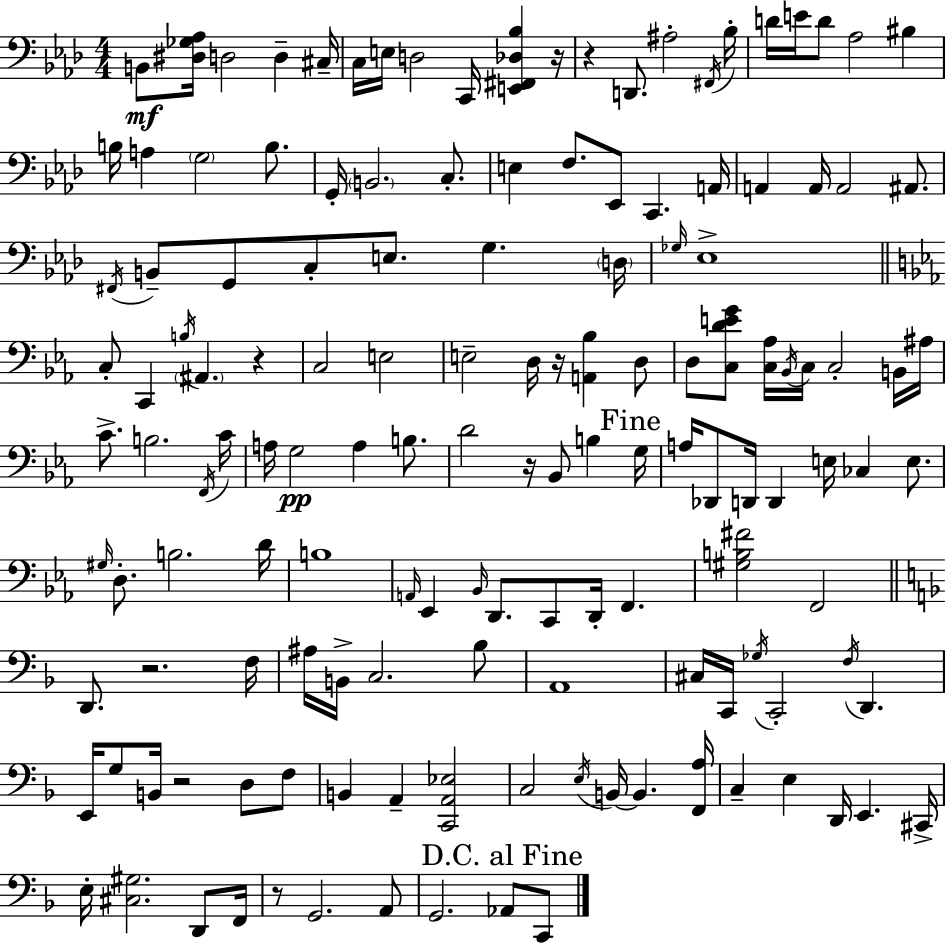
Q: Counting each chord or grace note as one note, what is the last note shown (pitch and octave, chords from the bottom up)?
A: C2